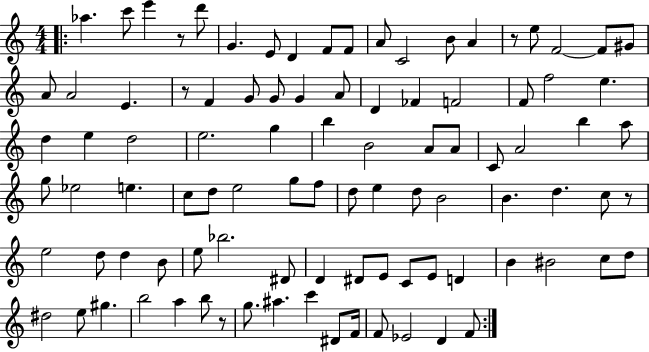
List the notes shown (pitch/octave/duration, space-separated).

Ab5/q. C6/e E6/q R/e D6/e G4/q. E4/e D4/q F4/e F4/e A4/e C4/h B4/e A4/q R/e E5/e F4/h F4/e G#4/e A4/e A4/h E4/q. R/e F4/q G4/e G4/e G4/q A4/e D4/q Fb4/q F4/h F4/e F5/h E5/q. D5/q E5/q D5/h E5/h. G5/q B5/q B4/h A4/e A4/e C4/e A4/h B5/q A5/e G5/e Eb5/h E5/q. C5/e D5/e E5/h G5/e F5/e D5/e E5/q D5/e B4/h B4/q. D5/q. C5/e R/e E5/h D5/e D5/q B4/e E5/e Bb5/h. D#4/e D4/q D#4/e E4/e C4/e E4/e D4/q B4/q B#4/h C5/e D5/e D#5/h E5/e G#5/q. B5/h A5/q B5/e R/e G5/e. A#5/q. C6/q D#4/e F4/s F4/e Eb4/h D4/q F4/e